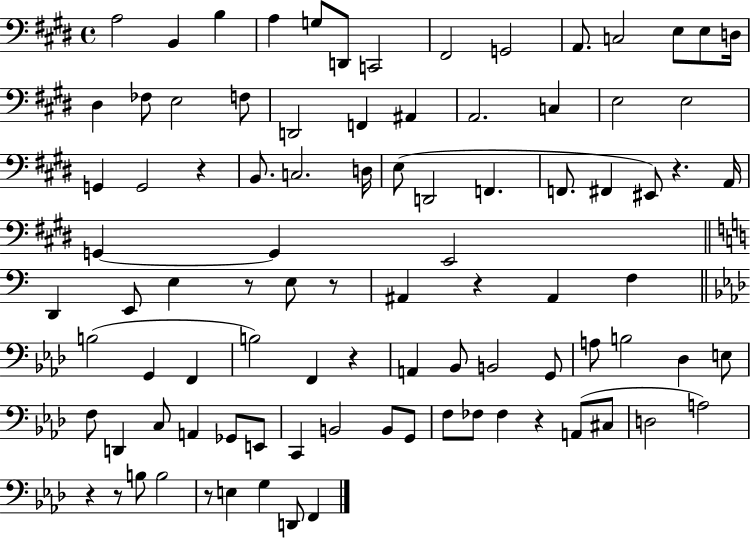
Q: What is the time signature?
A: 4/4